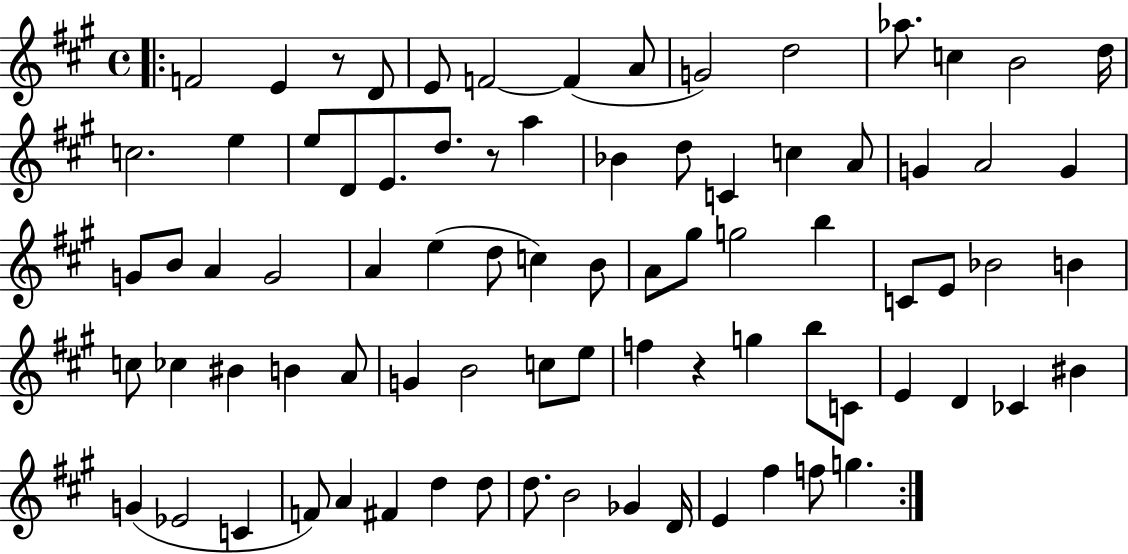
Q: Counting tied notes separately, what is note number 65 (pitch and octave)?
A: C4